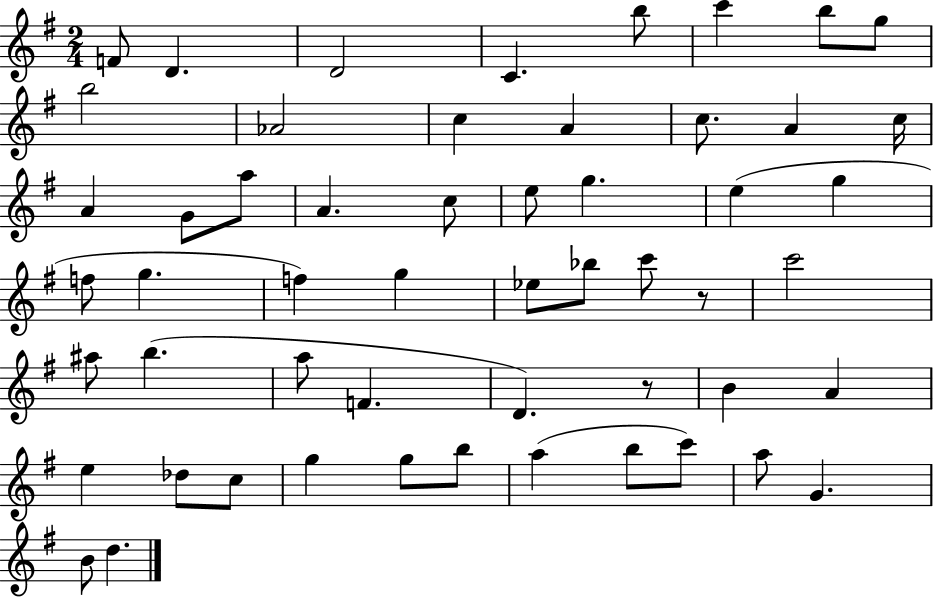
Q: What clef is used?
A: treble